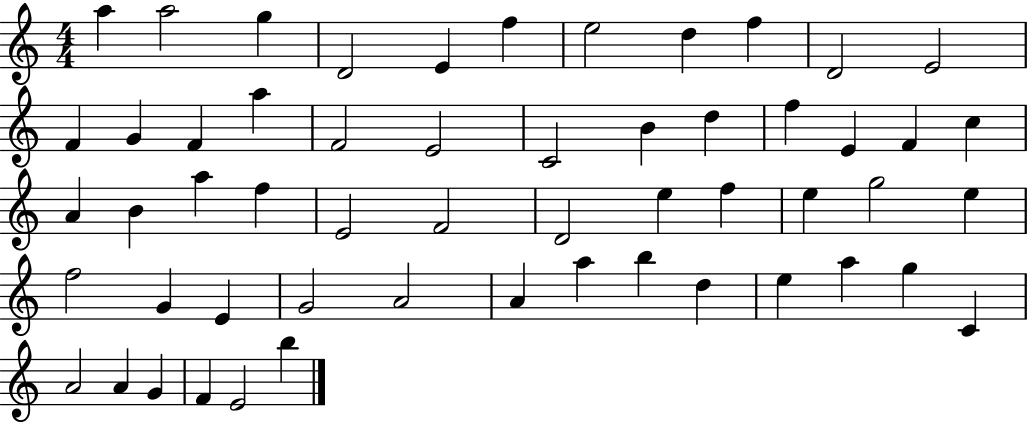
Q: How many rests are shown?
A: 0